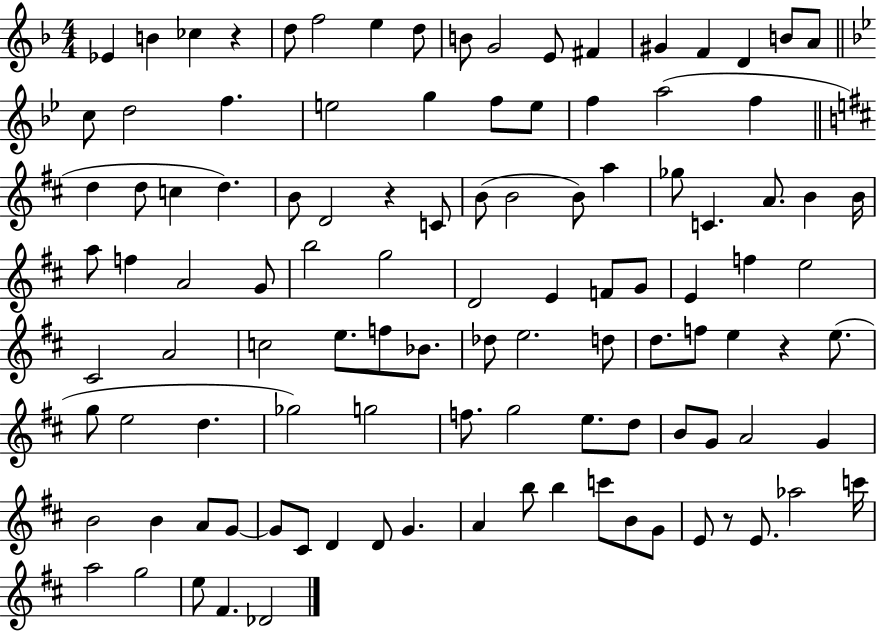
Eb4/q B4/q Cb5/q R/q D5/e F5/h E5/q D5/e B4/e G4/h E4/e F#4/q G#4/q F4/q D4/q B4/e A4/e C5/e D5/h F5/q. E5/h G5/q F5/e E5/e F5/q A5/h F5/q D5/q D5/e C5/q D5/q. B4/e D4/h R/q C4/e B4/e B4/h B4/e A5/q Gb5/e C4/q. A4/e. B4/q B4/s A5/e F5/q A4/h G4/e B5/h G5/h D4/h E4/q F4/e G4/e E4/q F5/q E5/h C#4/h A4/h C5/h E5/e. F5/e Bb4/e. Db5/e E5/h. D5/e D5/e. F5/e E5/q R/q E5/e. G5/e E5/h D5/q. Gb5/h G5/h F5/e. G5/h E5/e. D5/e B4/e G4/e A4/h G4/q B4/h B4/q A4/e G4/e G4/e C#4/e D4/q D4/e G4/q. A4/q B5/e B5/q C6/e B4/e G4/e E4/e R/e E4/e. Ab5/h C6/s A5/h G5/h E5/e F#4/q. Db4/h